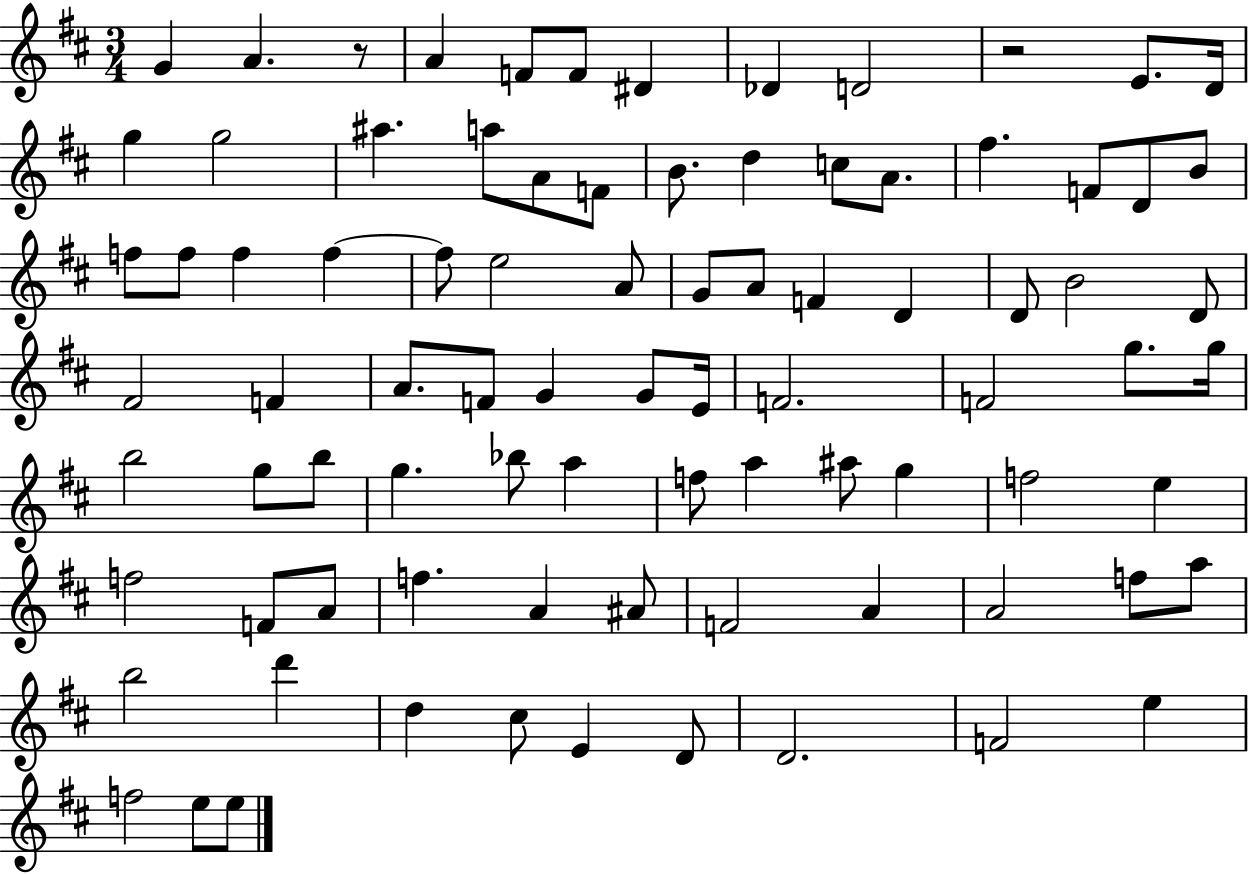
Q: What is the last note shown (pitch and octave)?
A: E5